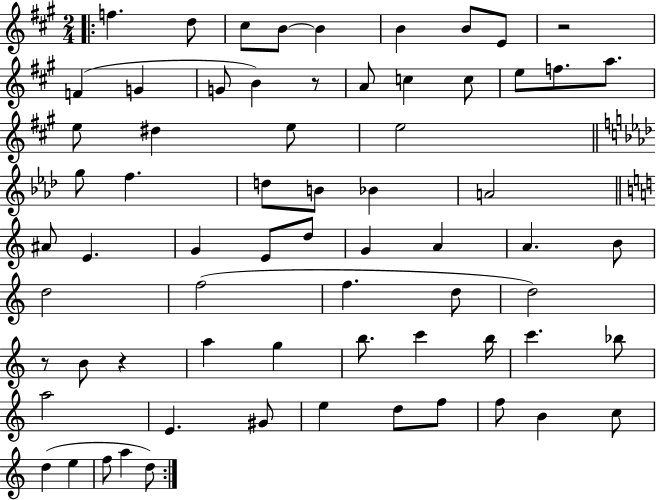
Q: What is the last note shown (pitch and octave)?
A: D5